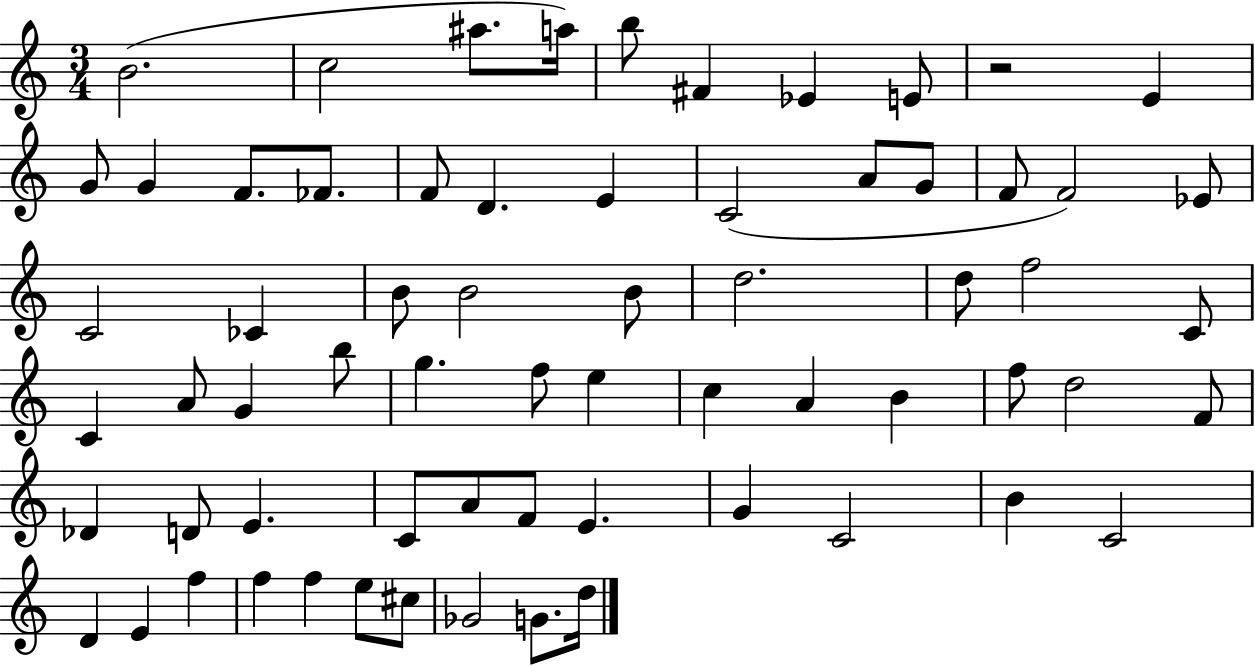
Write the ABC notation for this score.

X:1
T:
M:3/4
L:1/8
K:C
(B6 | c4 ^a3/2 =a/2) | b ^F2 _E2 =E | z4 E2 |
G G2 F3/2 _F3/2 | F D3 E2 | (C4 A G | F F4) _E |
C4 _C2 | B B4 B | d6 | d f4 C |
C2 A G2 b | g3 f e2 | c2 A2 B2 | f d4 F |
_D2 =D E3 | C A F E3 | G2 C4 | B2 C4 |
D2 E2 f2 | f2 f2 e ^c | _G4 =G3/2 d/2 |]